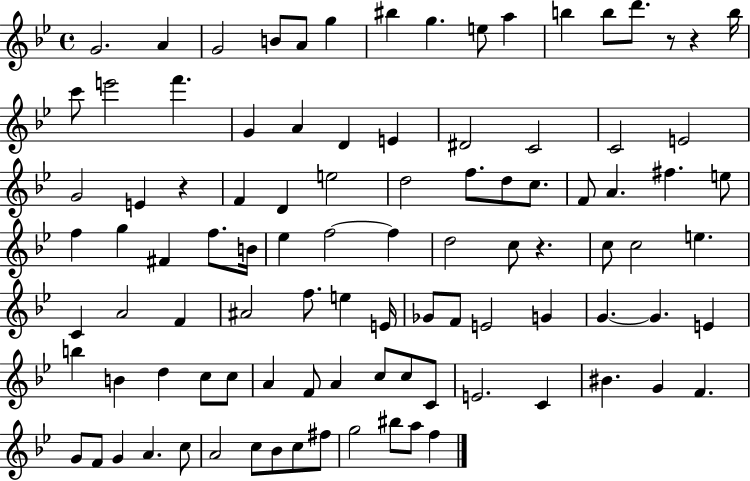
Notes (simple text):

G4/h. A4/q G4/h B4/e A4/e G5/q B#5/q G5/q. E5/e A5/q B5/q B5/e D6/e. R/e R/q B5/s C6/e E6/h F6/q. G4/q A4/q D4/q E4/q D#4/h C4/h C4/h E4/h G4/h E4/q R/q F4/q D4/q E5/h D5/h F5/e. D5/e C5/e. F4/e A4/q. F#5/q. E5/e F5/q G5/q F#4/q F5/e. B4/s Eb5/q F5/h F5/q D5/h C5/e R/q. C5/e C5/h E5/q. C4/q A4/h F4/q A#4/h F5/e. E5/q E4/s Gb4/e F4/e E4/h G4/q G4/q. G4/q. E4/q B5/q B4/q D5/q C5/e C5/e A4/q F4/e A4/q C5/e C5/e C4/e E4/h. C4/q B#4/q. G4/q F4/q. G4/e F4/e G4/q A4/q. C5/e A4/h C5/e Bb4/e C5/e F#5/e G5/h B#5/e A5/e F5/q